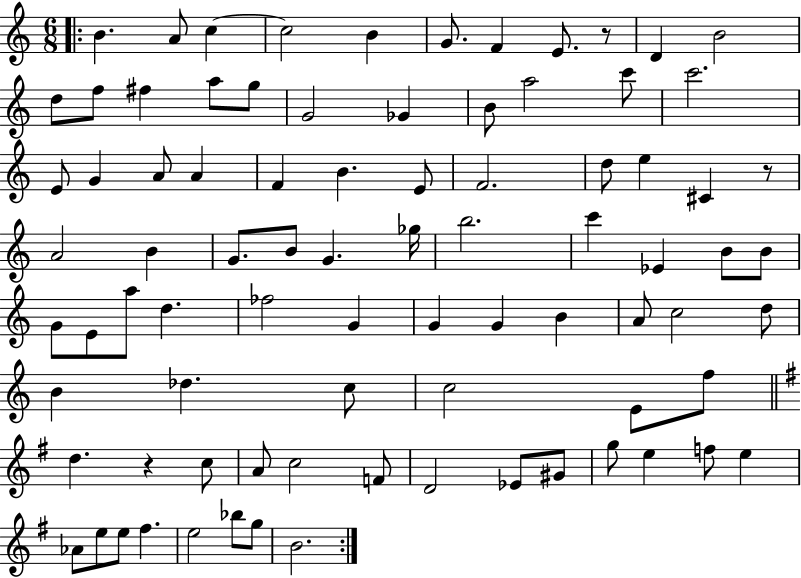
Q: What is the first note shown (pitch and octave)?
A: B4